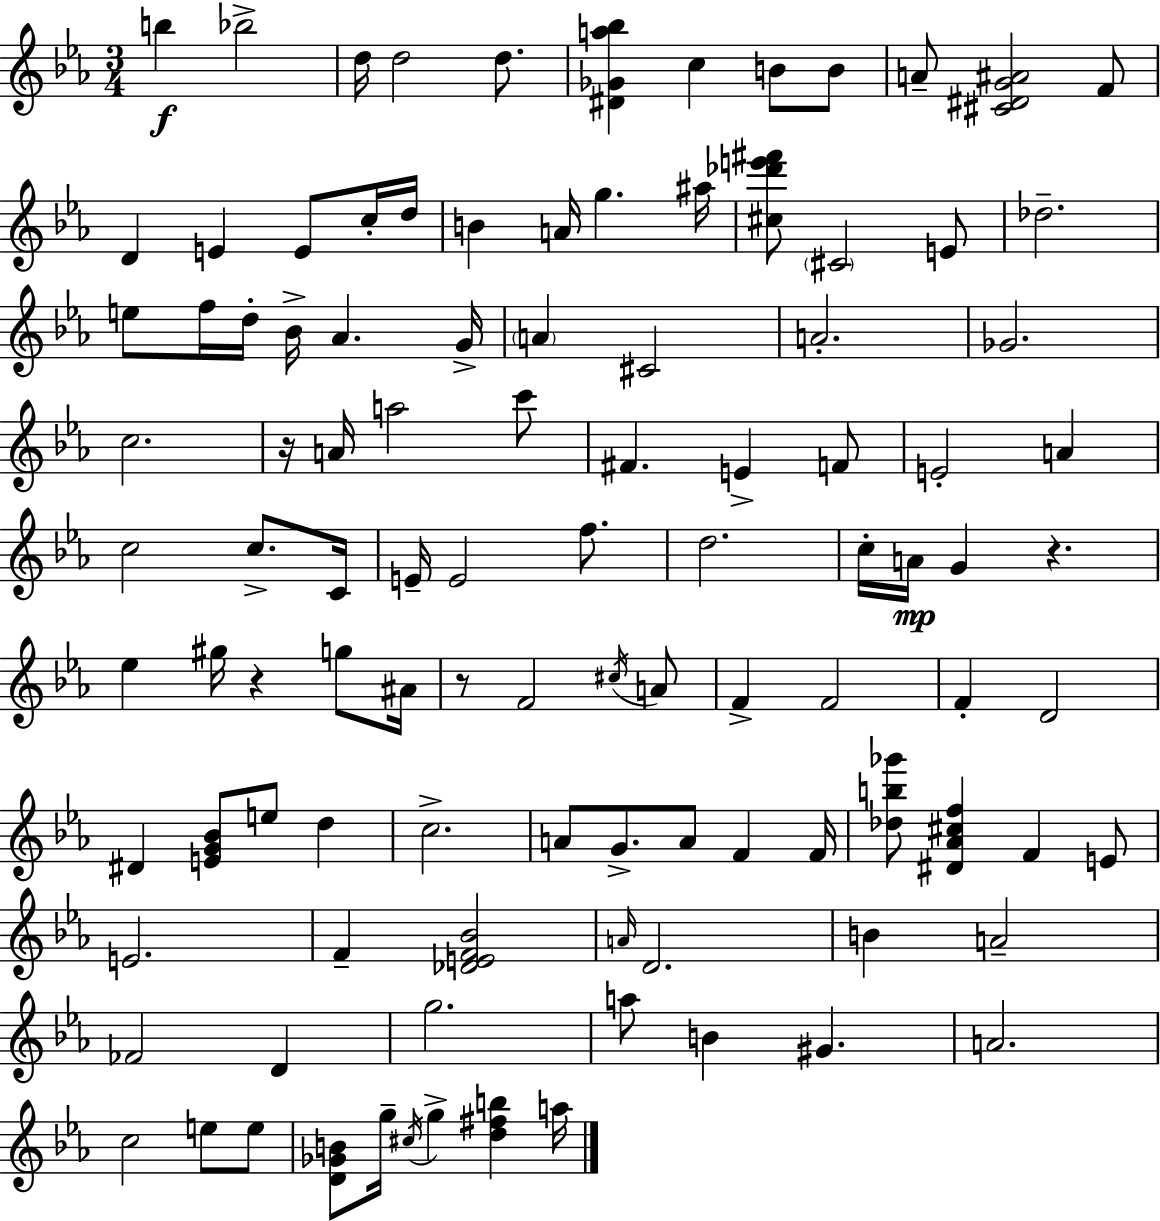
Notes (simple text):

B5/q Bb5/h D5/s D5/h D5/e. [D#4,Gb4,A5,Bb5]/q C5/q B4/e B4/e A4/e [C#4,D#4,G4,A#4]/h F4/e D4/q E4/q E4/e C5/s D5/s B4/q A4/s G5/q. A#5/s [C#5,Db6,E6,F#6]/e C#4/h E4/e Db5/h. E5/e F5/s D5/s Bb4/s Ab4/q. G4/s A4/q C#4/h A4/h. Gb4/h. C5/h. R/s A4/s A5/h C6/e F#4/q. E4/q F4/e E4/h A4/q C5/h C5/e. C4/s E4/s E4/h F5/e. D5/h. C5/s A4/s G4/q R/q. Eb5/q G#5/s R/q G5/e A#4/s R/e F4/h {C#5/s} A4/e F4/q F4/h F4/q D4/h D#4/q [E4,G4,Bb4]/e E5/e D5/q C5/h. A4/e G4/e. A4/e F4/q F4/s [Db5,B5,Gb6]/e [D#4,Ab4,C#5,F5]/q F4/q E4/e E4/h. F4/q [Db4,E4,F4,Bb4]/h {A4/s} D4/h. B4/q A4/h Fb4/h D4/q G5/h. A5/e B4/q G#4/q. A4/h. C5/h E5/e E5/e [D4,Gb4,B4]/e G5/s {C#5/s} G5/q [D5,F#5,B5]/q A5/s